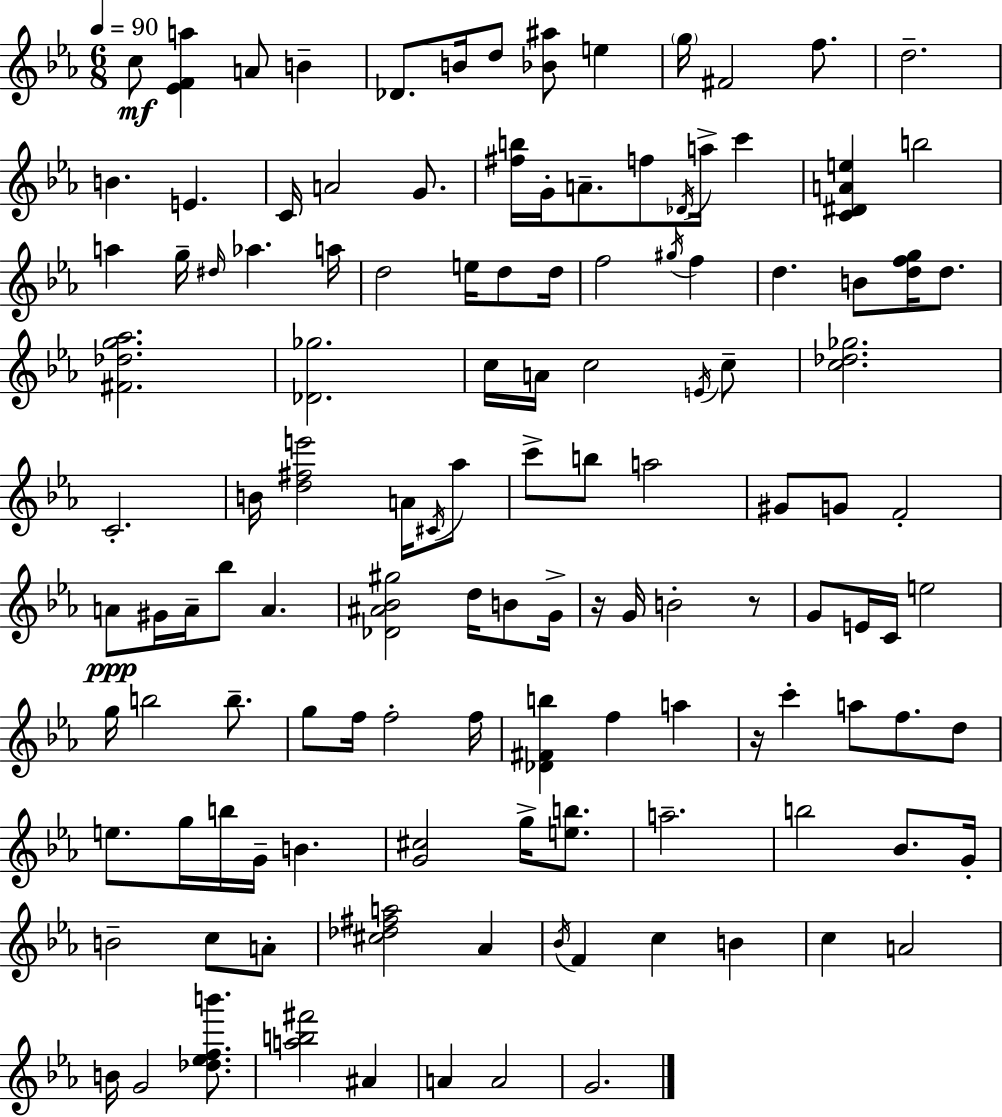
C5/e [Eb4,F4,A5]/q A4/e B4/q Db4/e. B4/s D5/e [Bb4,A#5]/e E5/q G5/s F#4/h F5/e. D5/h. B4/q. E4/q. C4/s A4/h G4/e. [F#5,B5]/s G4/s A4/e. F5/e {Db4/s} A5/s C6/q [C4,D#4,A4,E5]/q B5/h A5/q G5/s {D#5/s} Ab5/q. A5/s D5/h E5/s D5/e D5/s F5/h {G#5/s} F5/q D5/q. B4/e [D5,F5,G5]/s D5/e. [F#4,Db5,G5,Ab5]/h. [Db4,Gb5]/h. C5/s A4/s C5/h {E4/s} C5/e [C5,Db5,Gb5]/h. C4/h. B4/s [D5,F#5,E6]/h A4/s {C#4/s} Ab5/e C6/e B5/e A5/h G#4/e G4/e F4/h A4/e G#4/s A4/s Bb5/e A4/q. [Db4,A#4,Bb4,G#5]/h D5/s B4/e G4/s R/s G4/s B4/h R/e G4/e E4/s C4/s E5/h G5/s B5/h B5/e. G5/e F5/s F5/h F5/s [Db4,F#4,B5]/q F5/q A5/q R/s C6/q A5/e F5/e. D5/e E5/e. G5/s B5/s G4/s B4/q. [G4,C#5]/h G5/s [E5,B5]/e. A5/h. B5/h Bb4/e. G4/s B4/h C5/e A4/e [C#5,Db5,F#5,A5]/h Ab4/q {Bb4/s} F4/q C5/q B4/q C5/q A4/h B4/s G4/h [Db5,Eb5,F5,B6]/e. [A5,B5,F#6]/h A#4/q A4/q A4/h G4/h.